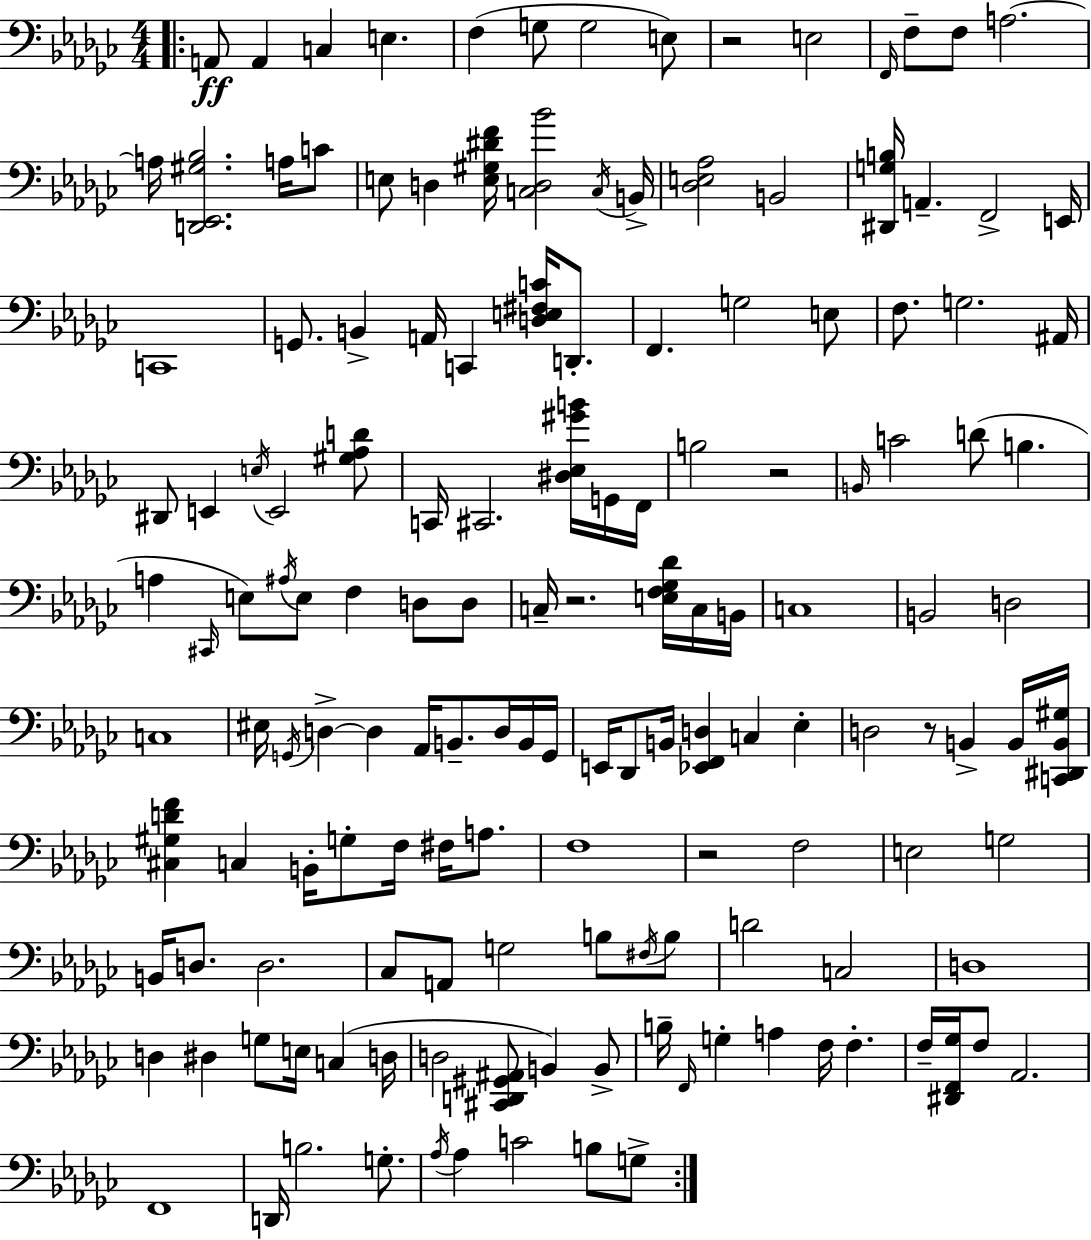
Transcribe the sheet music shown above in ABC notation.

X:1
T:
M:4/4
L:1/8
K:Ebm clef=bass
|: !ff!=A,, =A,,2 =C,2 =E,3 | (F,2 =G, =G,4 =E,) | z4 =E,4 | {F,,/2} !tenuto!F, F, =A,6- |
=A,/2 [=D,,E,,^G,B,]6 =A,/2 =C | =E, =D,2 [=E,^G,^DF]/2 [=C,=D,B]4 {/=C,/2} !accent!=B,,/2 | [D,=E,A,]4 =B,,4 | [^D,,=G,=B,]/2 !tenuto!=A,,3 !accent!F,,4 =E,,/2 |
=C,,8 | =G,,3/2 !accent!=B,,2 =A,,/2 =C,,2 [=D,=E,^F,=C]/2 .=D,,3/2 | F,,3 =G,4 =E, | F,3/2 =G,6 ^A,,/2 |
^D,, =E,,2 {/=E,/2} =E,,4 [^G,A,=D] | =C,,/2 ^C,,6 [^D,E,^G=B]/2 =G,,/2 F,,/2 | =B,4 z4 | {=B,,/2} =C4 (=D =B,3 |
=A,2 {^C,,/2} =E,) {/^A,/2} =E, F,2 =D, =D, | !tenuto!=C,/2 z6 [=E,F,G,D]/2 =C,/2 =B,,/2 | =C,8 | =B,,4 =D,4 |
=C,8 | ^E,/2 {/=G,,/2} !accent!=D,2- =D,2 A,,/2 !tenuto!=B,,3/2 =D,/2 =B,,/2 =G,,/2 | =E,,/2 D,, =B,,/2 [_E,,F,,=D,]2 =C,2 ._E,2 | =D,4 z !accent!=B,,2 =B,,/2 [=C,,^D,,=B,,^G,]/2 |
[^C,^G,=DF]2 =C,2 .=B,,/2 .=G, F,/2 ^F,/2 =A,3/2 | F,8 | z4 F,4 | =E,4 =G,4 |
=B,,/2 =D,3/2 =D,6 | C, =A,, =G,4 =B, {/^F,/2} =B, | =D4 =C,4 | =D,8 |
=D,2 ^D,2 =G, =E,/2 (=C,2 =D,/2 | =D,4 [^C,,=D,,^G,,^A,,] =B,,2) !accent!=B,, | !tenuto!=B,/2 {F,,/2} .=G,2 =A,2 F,/2 .F,3 | !tenuto!F,/2 [^D,,F,,G,]/2 F, A,,6 |
F,,8 | =D,,/2 =B,6 .=G,3/2 | {/A,/2} A,2 =C4 =B, !accent!=G, :|